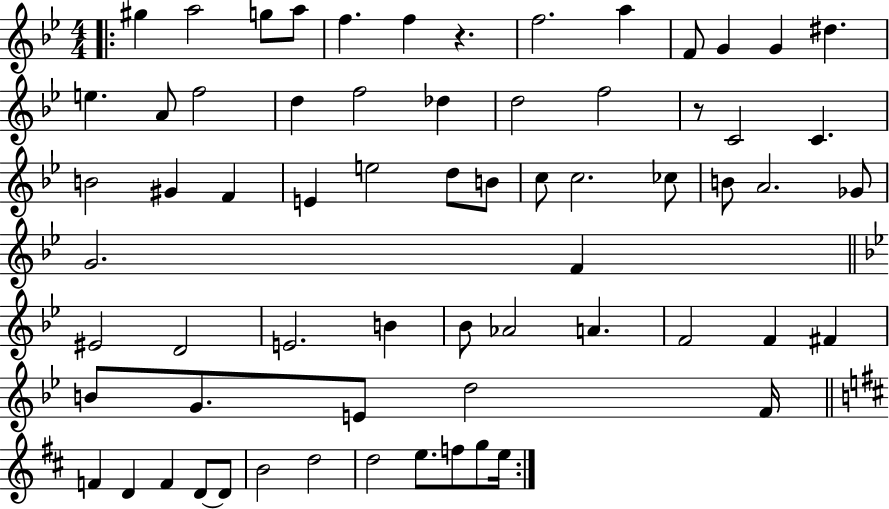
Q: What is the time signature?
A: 4/4